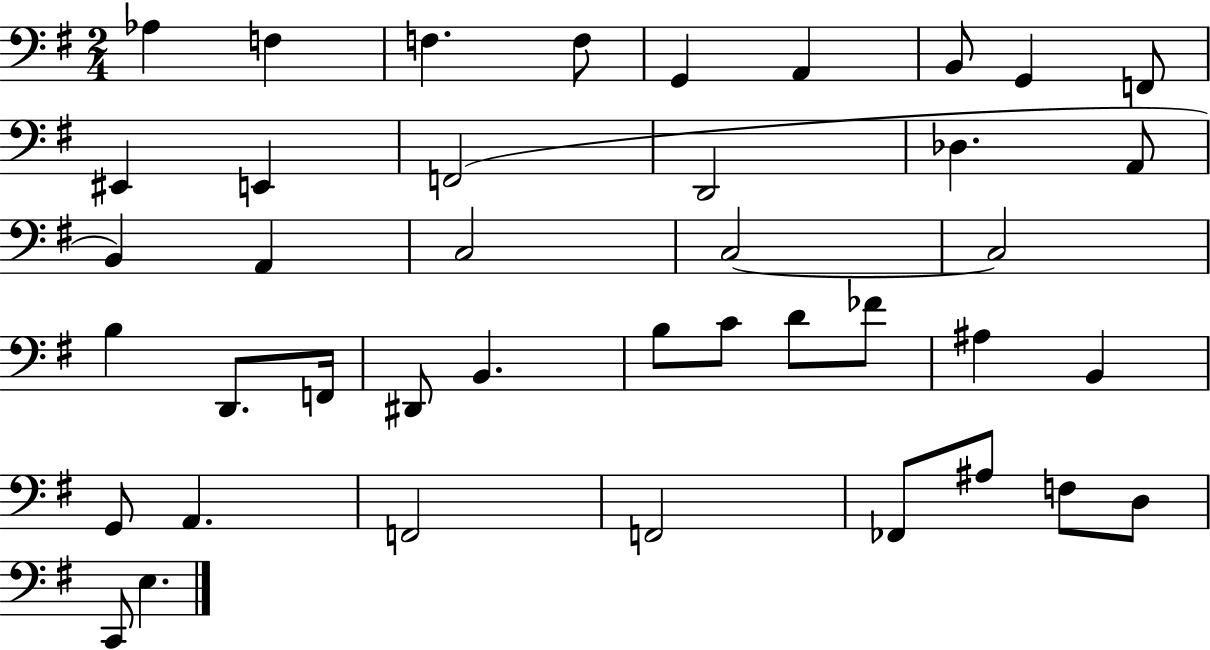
Ab3/q F3/q F3/q. F3/e G2/q A2/q B2/e G2/q F2/e E#2/q E2/q F2/h D2/h Db3/q. A2/e B2/q A2/q C3/h C3/h C3/h B3/q D2/e. F2/s D#2/e B2/q. B3/e C4/e D4/e Fb4/e A#3/q B2/q G2/e A2/q. F2/h F2/h Fb2/e A#3/e F3/e D3/e C2/e E3/q.